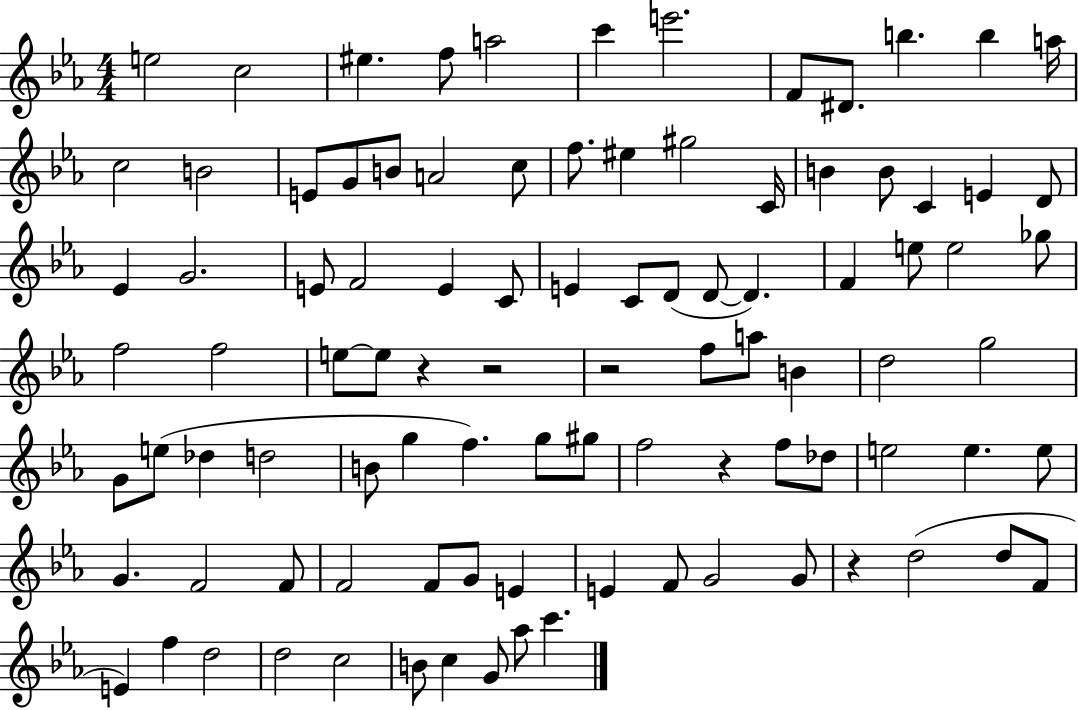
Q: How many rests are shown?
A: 5